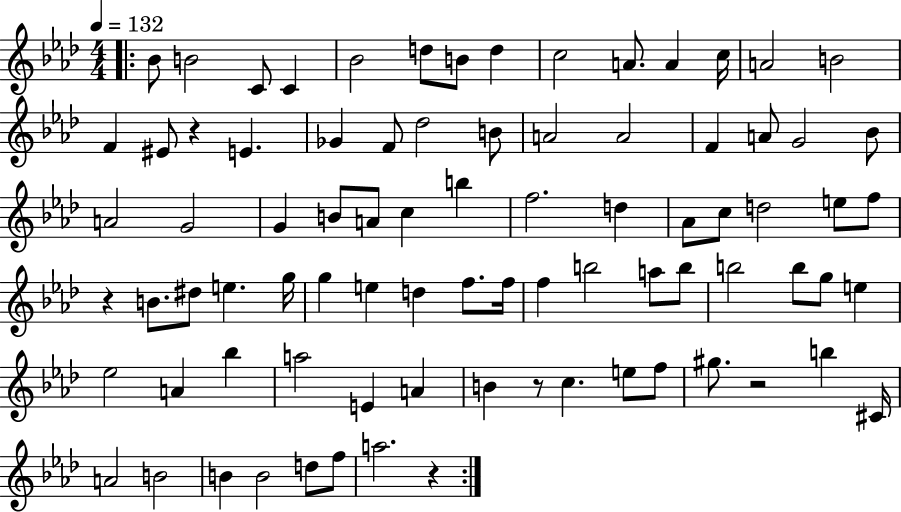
X:1
T:
M:4/4
L:1/8
Q:1/4=132
K:Ab
|: B =B4 C C2 | B4 =d =B =d2 | c4 =A3/2 =A2 c/2 | =A4 =B4 |
F2 ^E z2 =E3 | _G2 F d4 =B | =A4 =A4 | F2 =A G4 B |
=A4 G4 | G2 =B =A c2 =b2 | f6 =d2 | A c =d4 =e f |
z2 =B3/2 ^d =e3 g/2 | g2 =e2 =d2 f3/2 f/2 | f2 =b4 =a =b | =b4 =b g =e2 |
e4 =A2 b2 | =a4 =E2 =A2 | =B2 z c3 =e f | ^g3/2 z4 =b2 ^C/2 |
=A4 =B4 | =B2 =B4 =d f | =a6 z2 :|